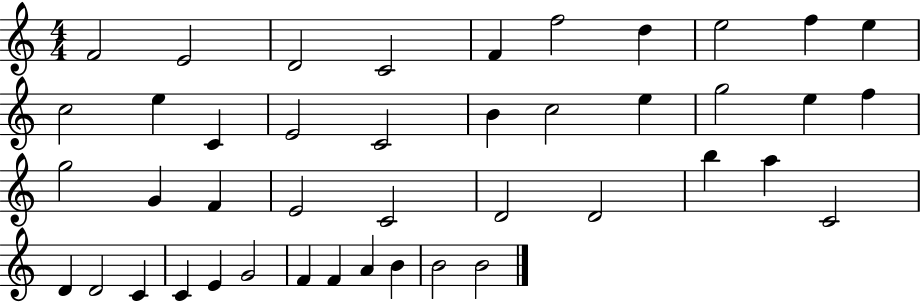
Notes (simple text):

F4/h E4/h D4/h C4/h F4/q F5/h D5/q E5/h F5/q E5/q C5/h E5/q C4/q E4/h C4/h B4/q C5/h E5/q G5/h E5/q F5/q G5/h G4/q F4/q E4/h C4/h D4/h D4/h B5/q A5/q C4/h D4/q D4/h C4/q C4/q E4/q G4/h F4/q F4/q A4/q B4/q B4/h B4/h